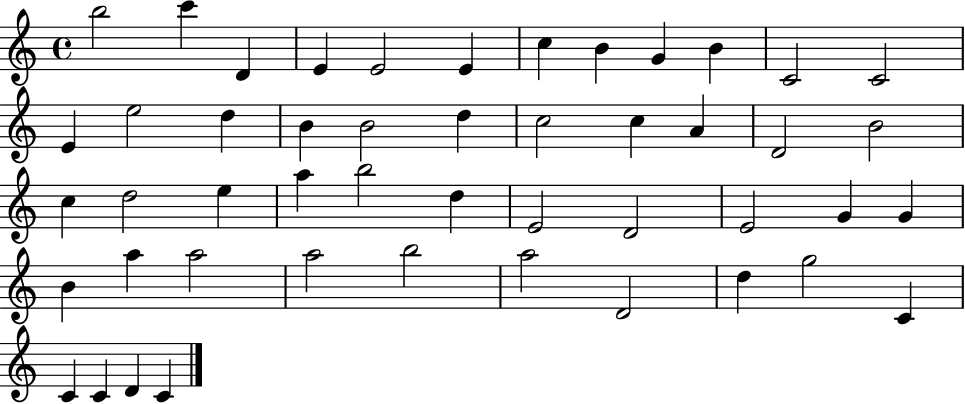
B5/h C6/q D4/q E4/q E4/h E4/q C5/q B4/q G4/q B4/q C4/h C4/h E4/q E5/h D5/q B4/q B4/h D5/q C5/h C5/q A4/q D4/h B4/h C5/q D5/h E5/q A5/q B5/h D5/q E4/h D4/h E4/h G4/q G4/q B4/q A5/q A5/h A5/h B5/h A5/h D4/h D5/q G5/h C4/q C4/q C4/q D4/q C4/q